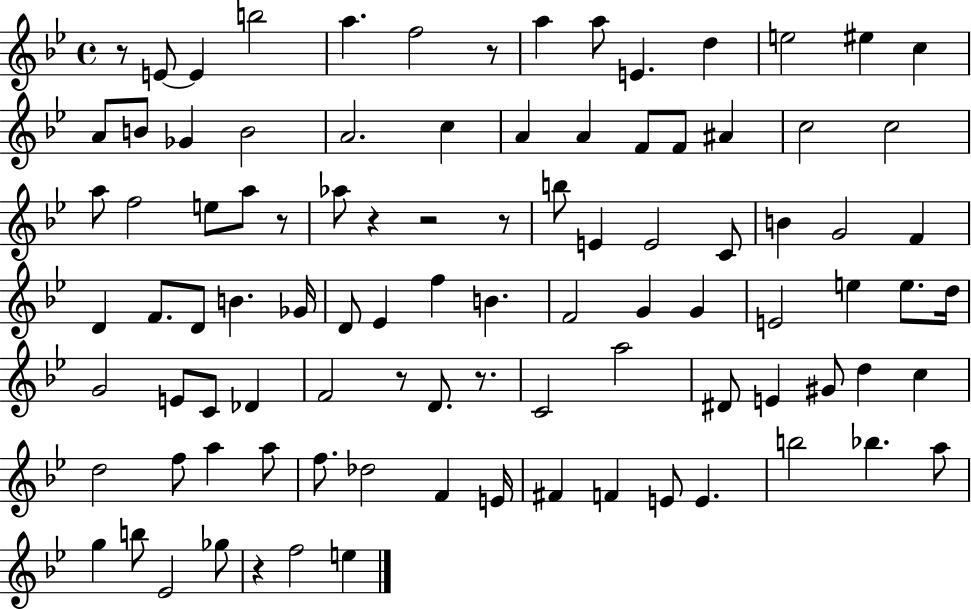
{
  \clef treble
  \time 4/4
  \defaultTimeSignature
  \key bes \major
  r8 e'8~ e'4 b''2 | a''4. f''2 r8 | a''4 a''8 e'4. d''4 | e''2 eis''4 c''4 | \break a'8 b'8 ges'4 b'2 | a'2. c''4 | a'4 a'4 f'8 f'8 ais'4 | c''2 c''2 | \break a''8 f''2 e''8 a''8 r8 | aes''8 r4 r2 r8 | b''8 e'4 e'2 c'8 | b'4 g'2 f'4 | \break d'4 f'8. d'8 b'4. ges'16 | d'8 ees'4 f''4 b'4. | f'2 g'4 g'4 | e'2 e''4 e''8. d''16 | \break g'2 e'8 c'8 des'4 | f'2 r8 d'8. r8. | c'2 a''2 | dis'8 e'4 gis'8 d''4 c''4 | \break d''2 f''8 a''4 a''8 | f''8. des''2 f'4 e'16 | fis'4 f'4 e'8 e'4. | b''2 bes''4. a''8 | \break g''4 b''8 ees'2 ges''8 | r4 f''2 e''4 | \bar "|."
}